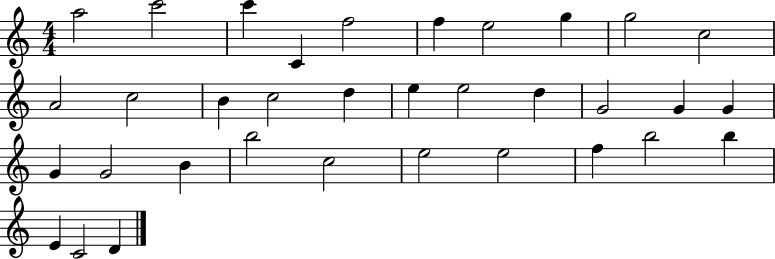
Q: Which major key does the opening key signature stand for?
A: C major